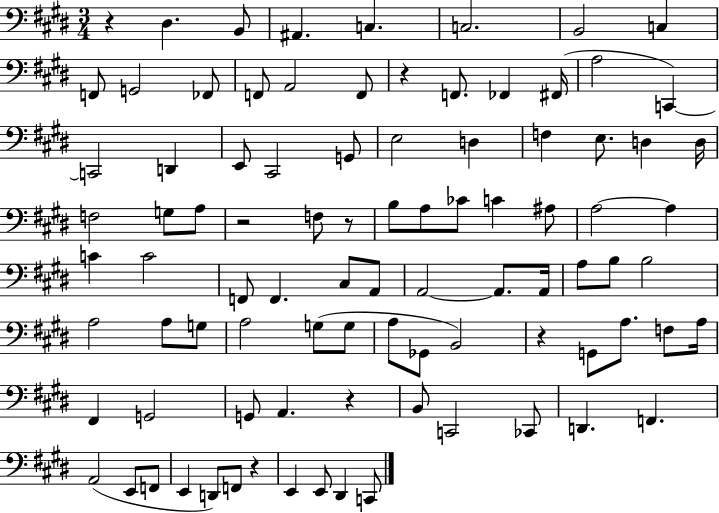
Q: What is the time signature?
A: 3/4